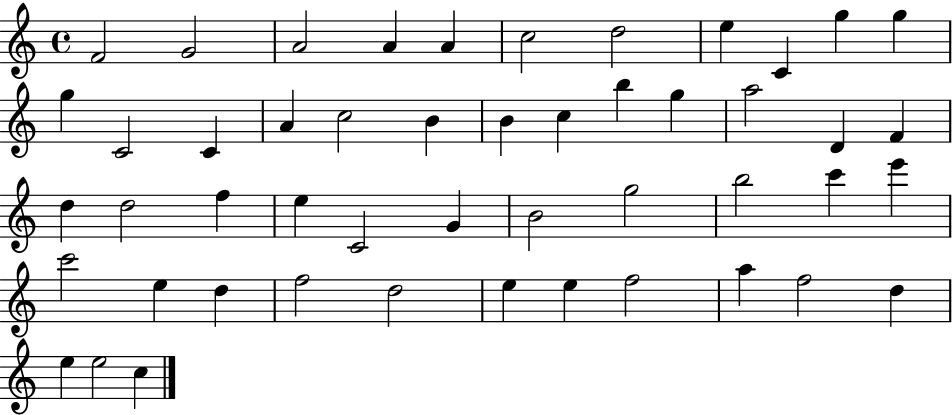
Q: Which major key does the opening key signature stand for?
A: C major